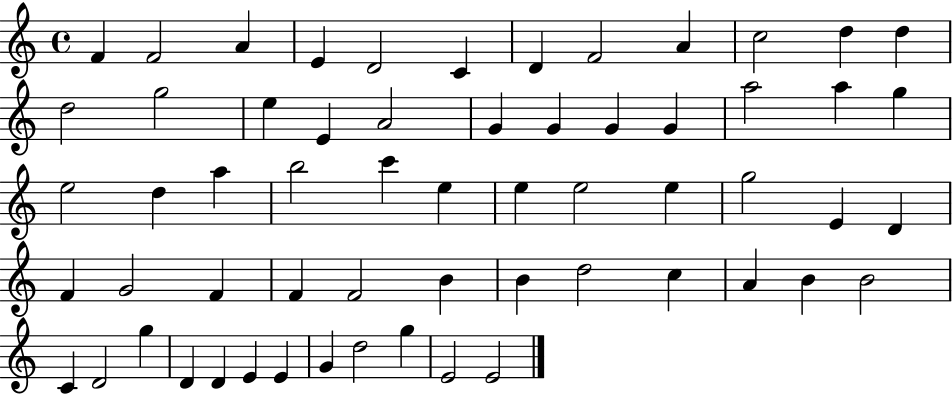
{
  \clef treble
  \time 4/4
  \defaultTimeSignature
  \key c \major
  f'4 f'2 a'4 | e'4 d'2 c'4 | d'4 f'2 a'4 | c''2 d''4 d''4 | \break d''2 g''2 | e''4 e'4 a'2 | g'4 g'4 g'4 g'4 | a''2 a''4 g''4 | \break e''2 d''4 a''4 | b''2 c'''4 e''4 | e''4 e''2 e''4 | g''2 e'4 d'4 | \break f'4 g'2 f'4 | f'4 f'2 b'4 | b'4 d''2 c''4 | a'4 b'4 b'2 | \break c'4 d'2 g''4 | d'4 d'4 e'4 e'4 | g'4 d''2 g''4 | e'2 e'2 | \break \bar "|."
}